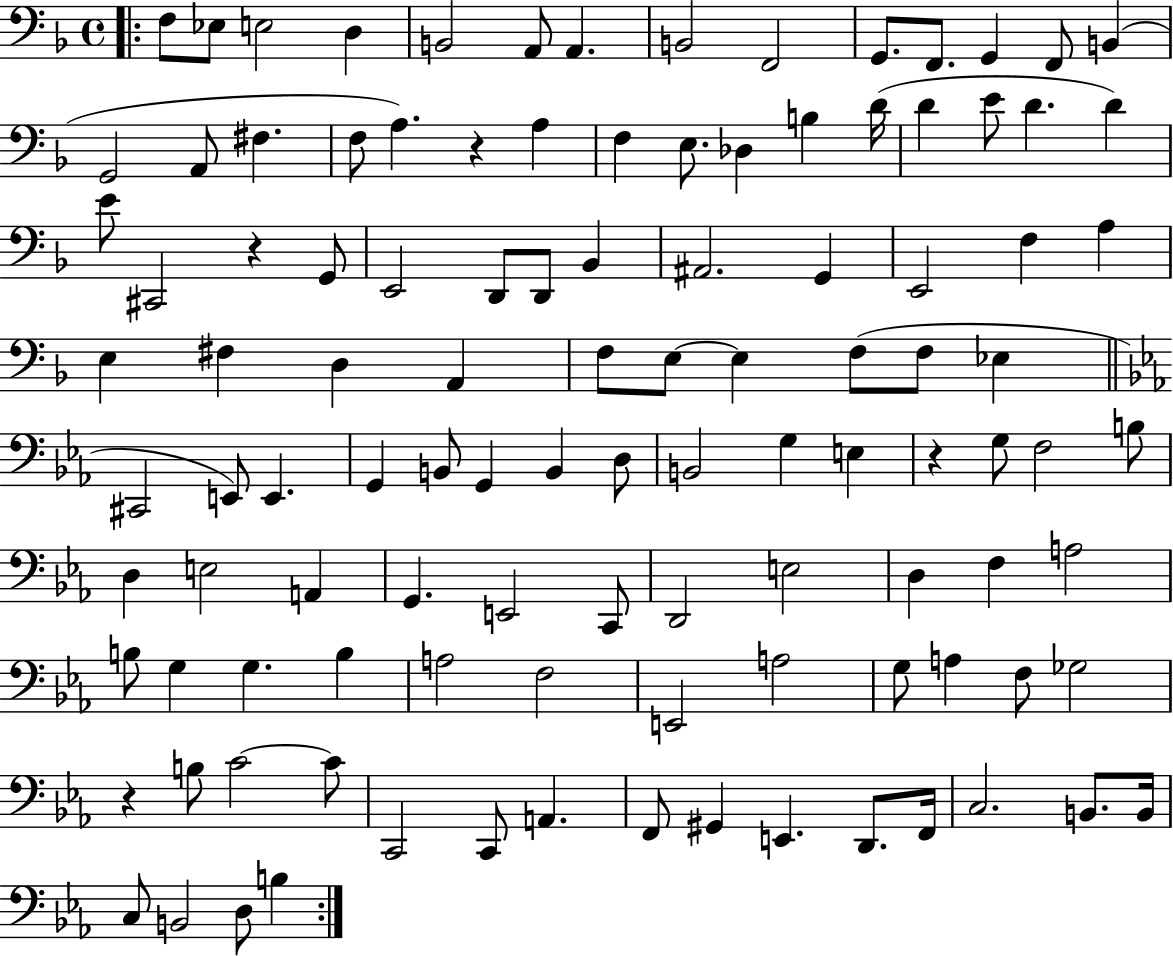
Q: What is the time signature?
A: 4/4